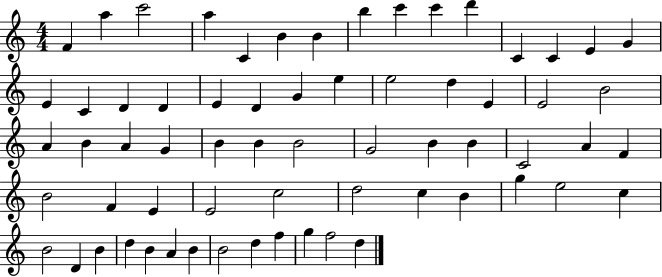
{
  \clef treble
  \numericTimeSignature
  \time 4/4
  \key c \major
  f'4 a''4 c'''2 | a''4 c'4 b'4 b'4 | b''4 c'''4 c'''4 d'''4 | c'4 c'4 e'4 g'4 | \break e'4 c'4 d'4 d'4 | e'4 d'4 g'4 e''4 | e''2 d''4 e'4 | e'2 b'2 | \break a'4 b'4 a'4 g'4 | b'4 b'4 b'2 | g'2 b'4 b'4 | c'2 a'4 f'4 | \break b'2 f'4 e'4 | e'2 c''2 | d''2 c''4 b'4 | g''4 e''2 c''4 | \break b'2 d'4 b'4 | d''4 b'4 a'4 b'4 | b'2 d''4 f''4 | g''4 f''2 d''4 | \break \bar "|."
}